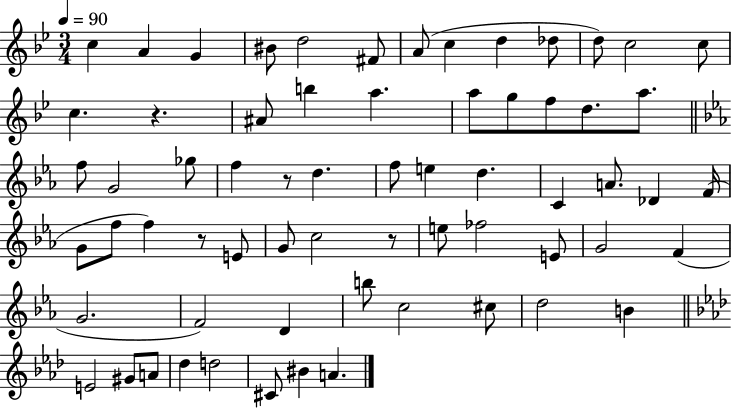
C5/q A4/q G4/q B#4/e D5/h F#4/e A4/e C5/q D5/q Db5/e D5/e C5/h C5/e C5/q. R/q. A#4/e B5/q A5/q. A5/e G5/e F5/e D5/e. A5/e. F5/e G4/h Gb5/e F5/q R/e D5/q. F5/e E5/q D5/q. C4/q A4/e. Db4/q F4/s G4/e F5/e F5/q R/e E4/e G4/e C5/h R/e E5/e Fb5/h E4/e G4/h F4/q G4/h. F4/h D4/q B5/e C5/h C#5/e D5/h B4/q E4/h G#4/e A4/e Db5/q D5/h C#4/e B#4/q A4/q.